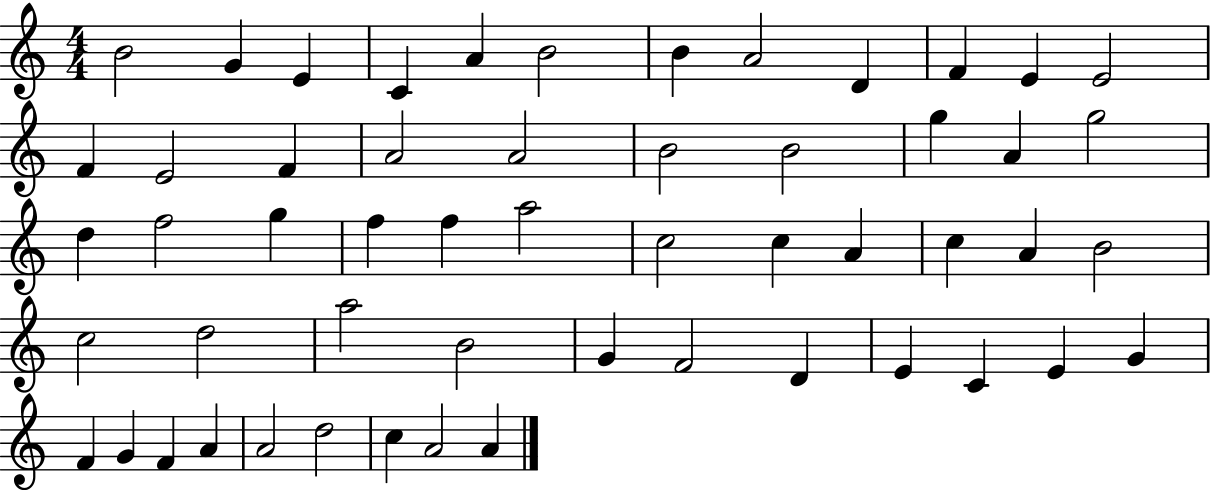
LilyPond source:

{
  \clef treble
  \numericTimeSignature
  \time 4/4
  \key c \major
  b'2 g'4 e'4 | c'4 a'4 b'2 | b'4 a'2 d'4 | f'4 e'4 e'2 | \break f'4 e'2 f'4 | a'2 a'2 | b'2 b'2 | g''4 a'4 g''2 | \break d''4 f''2 g''4 | f''4 f''4 a''2 | c''2 c''4 a'4 | c''4 a'4 b'2 | \break c''2 d''2 | a''2 b'2 | g'4 f'2 d'4 | e'4 c'4 e'4 g'4 | \break f'4 g'4 f'4 a'4 | a'2 d''2 | c''4 a'2 a'4 | \bar "|."
}